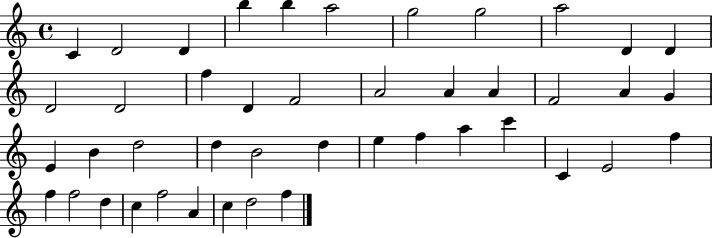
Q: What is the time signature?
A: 4/4